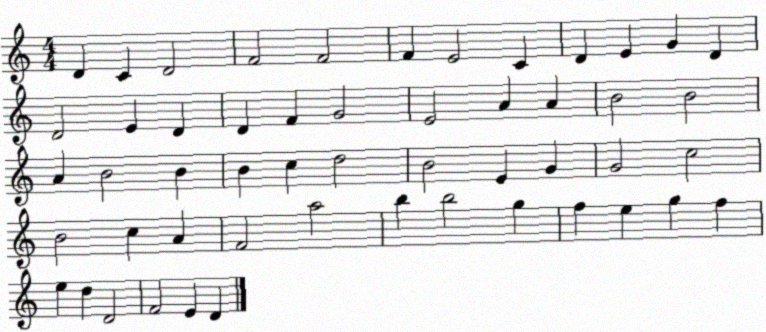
X:1
T:
M:4/4
L:1/8
K:C
D2 C2 D4 | F4 F4 | F2 E4 C2 | D2 E2 G2 D2 |
D4 E2 D2 | D2 F2 G4 | E4 A2 A2 | B4 B4 |
A2 B4 B2 | B2 c2 d4 | B4 E2 G2 | G4 c4 |
B4 c2 A2 | F4 a4 | b2 b4 g2 | f2 e2 g2 f2 |
e2 d2 D4 | F4 E2 D2 |]